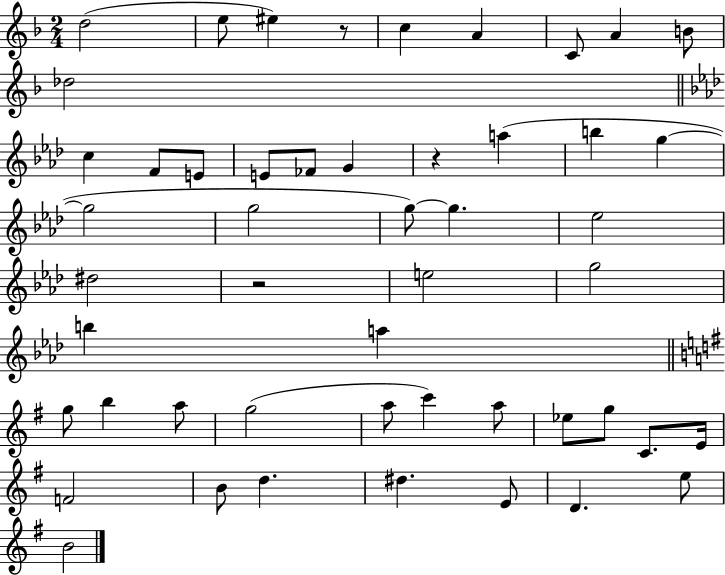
X:1
T:
M:2/4
L:1/8
K:F
(d4 | e ^e2) z | c2 A2 | C A2 =B |
_d4 ||
K:Ab
c2 F =E | =E _F G2 | z2 (=a2 | =b2 g2- |
g4 | g4 | g-) g3 | e4 |
^d4 | z4 | =e4 | g4 |
=b2 =a2 ||
K:G
g b2 a | (g4 | a c'2) a | _e g C3/2 =E/2 |
=F4 | B d3 | ^d3 E | D3 e |
B4 |]